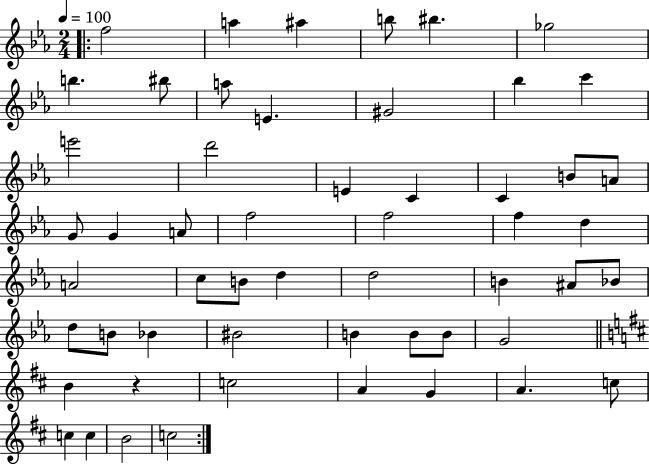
X:1
T:
M:2/4
L:1/8
Q:1/4=100
K:Eb
|: f4 | =a2 ^a2 | =b ^b3 | _g4 |
=b3 ^b | =a =E3 | ^G4 | b2 c'2 |
=e'4 | d'4 | =E2 C2 | C2 =B =A |
G G2 =A | f4 | f4 | f2 d2 |
=A4 | c =B d2 | d4 | =B2 ^A _B |
d =B _B2 | ^B4 | =B2 =B =B | G4 ||
K:D
B2 z2 | =c4 | A2 G2 | A3 =c |
=c2 =c2 | B4 | =c4 :|